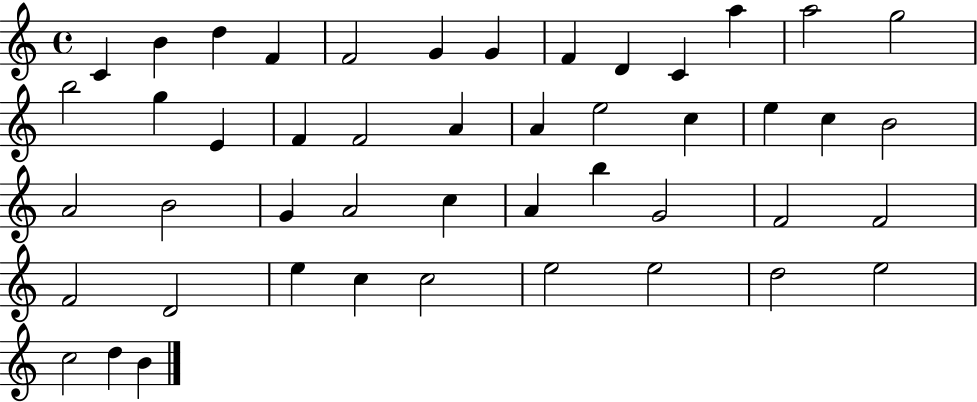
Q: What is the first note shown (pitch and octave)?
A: C4